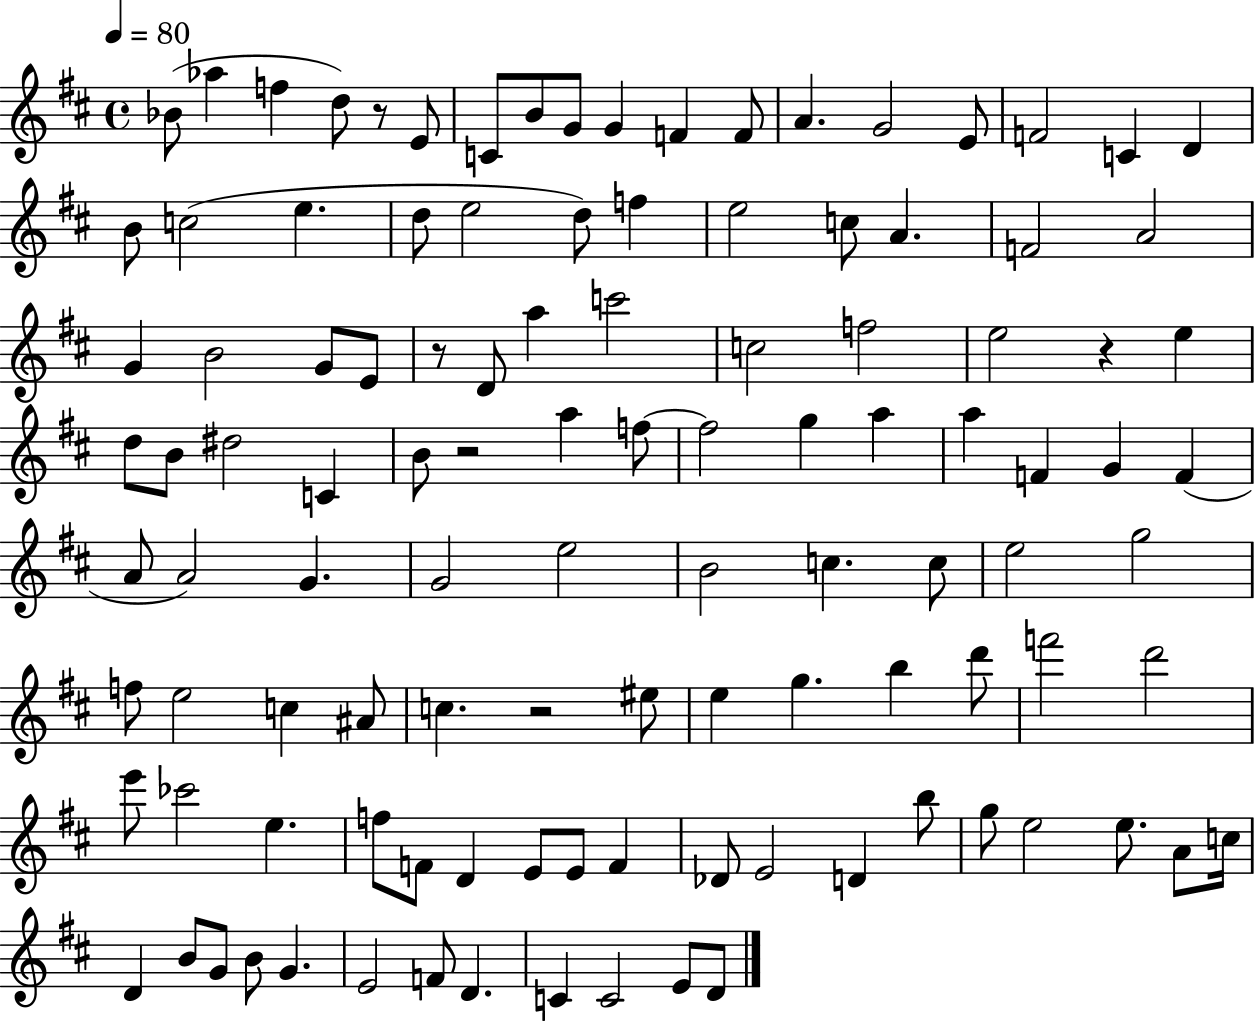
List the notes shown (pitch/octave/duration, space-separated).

Bb4/e Ab5/q F5/q D5/e R/e E4/e C4/e B4/e G4/e G4/q F4/q F4/e A4/q. G4/h E4/e F4/h C4/q D4/q B4/e C5/h E5/q. D5/e E5/h D5/e F5/q E5/h C5/e A4/q. F4/h A4/h G4/q B4/h G4/e E4/e R/e D4/e A5/q C6/h C5/h F5/h E5/h R/q E5/q D5/e B4/e D#5/h C4/q B4/e R/h A5/q F5/e F5/h G5/q A5/q A5/q F4/q G4/q F4/q A4/e A4/h G4/q. G4/h E5/h B4/h C5/q. C5/e E5/h G5/h F5/e E5/h C5/q A#4/e C5/q. R/h E#5/e E5/q G5/q. B5/q D6/e F6/h D6/h E6/e Cb6/h E5/q. F5/e F4/e D4/q E4/e E4/e F4/q Db4/e E4/h D4/q B5/e G5/e E5/h E5/e. A4/e C5/s D4/q B4/e G4/e B4/e G4/q. E4/h F4/e D4/q. C4/q C4/h E4/e D4/e